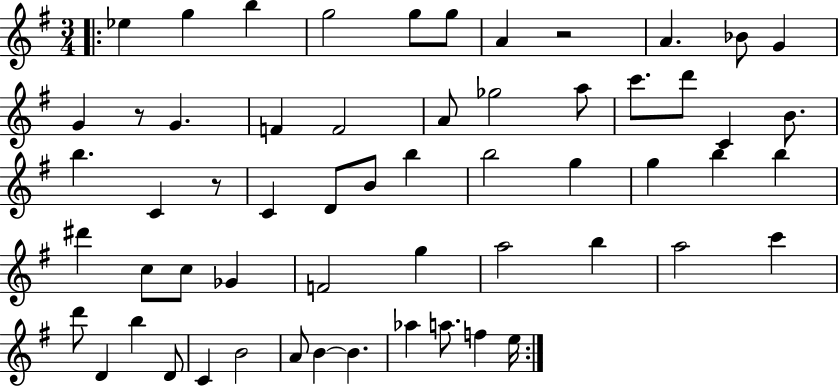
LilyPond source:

{
  \clef treble
  \numericTimeSignature
  \time 3/4
  \key g \major
  \repeat volta 2 { \bar ".|:" ees''4 g''4 b''4 | g''2 g''8 g''8 | a'4 r2 | a'4. bes'8 g'4 | \break g'4 r8 g'4. | f'4 f'2 | a'8 ges''2 a''8 | c'''8. d'''8 c'4 b'8. | \break b''4. c'4 r8 | c'4 d'8 b'8 b''4 | b''2 g''4 | g''4 b''4 b''4 | \break dis'''4 c''8 c''8 ges'4 | f'2 g''4 | a''2 b''4 | a''2 c'''4 | \break d'''8 d'4 b''4 d'8 | c'4 b'2 | a'8 b'4~ b'4. | aes''4 a''8. f''4 e''16 | \break }
}